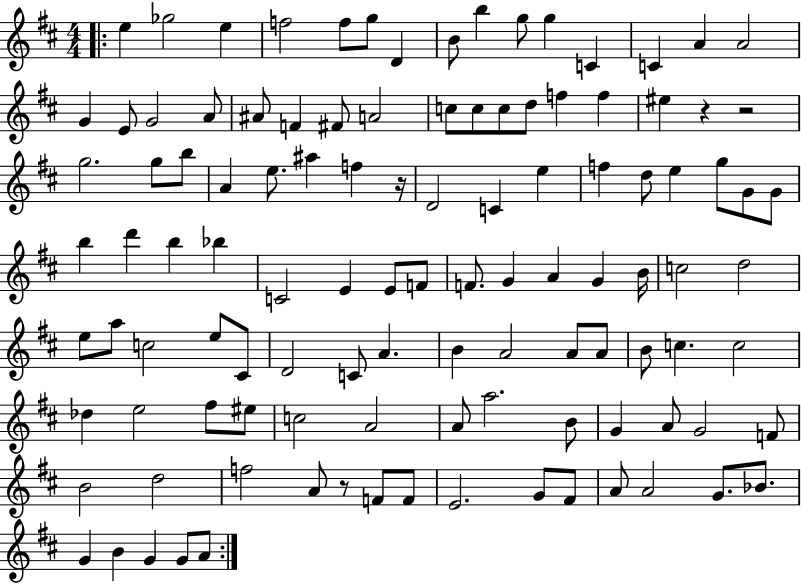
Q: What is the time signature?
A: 4/4